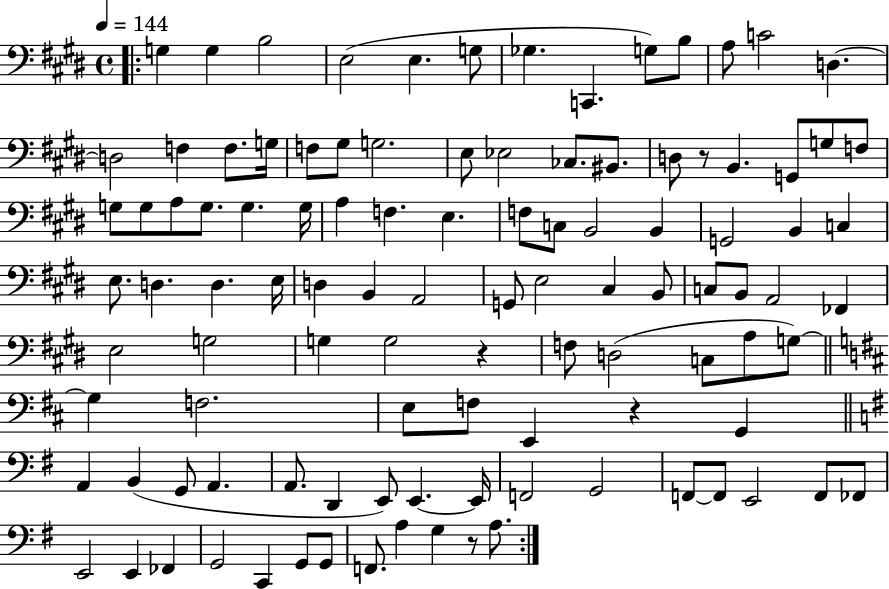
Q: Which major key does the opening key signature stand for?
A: E major